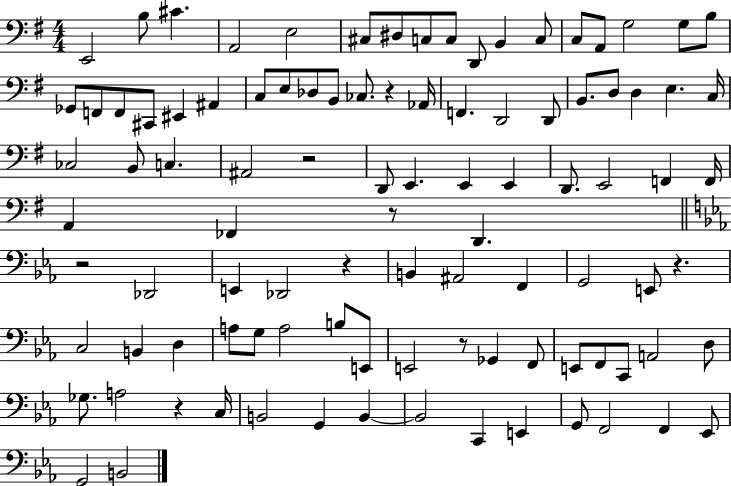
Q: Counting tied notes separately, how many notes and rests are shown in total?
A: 99